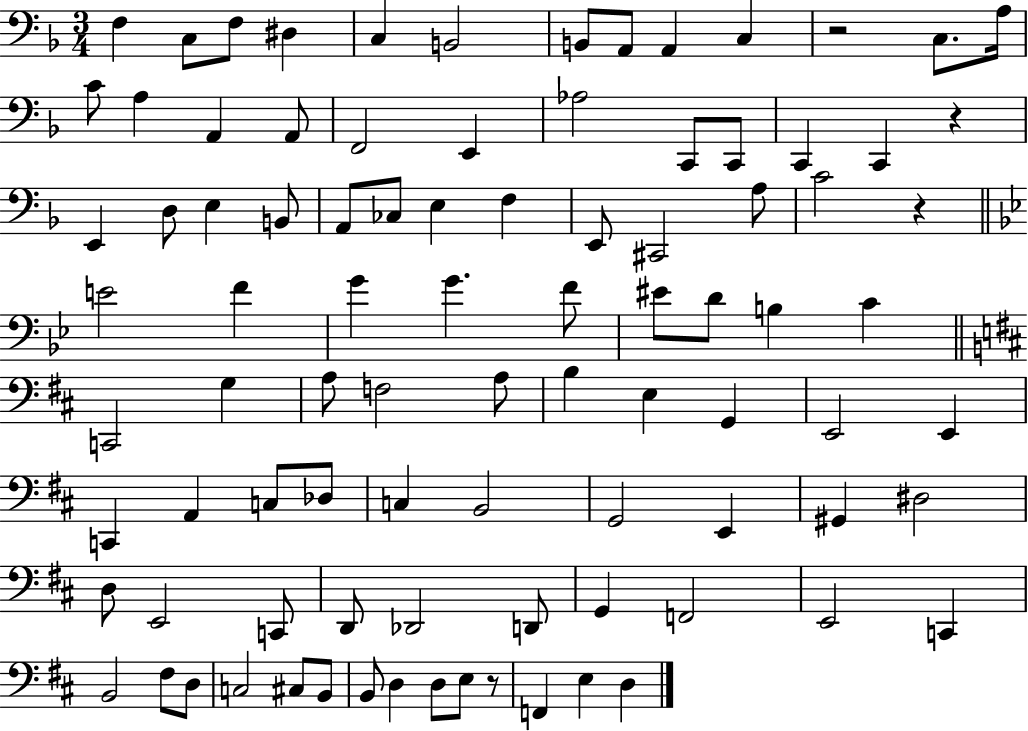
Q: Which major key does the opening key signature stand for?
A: F major